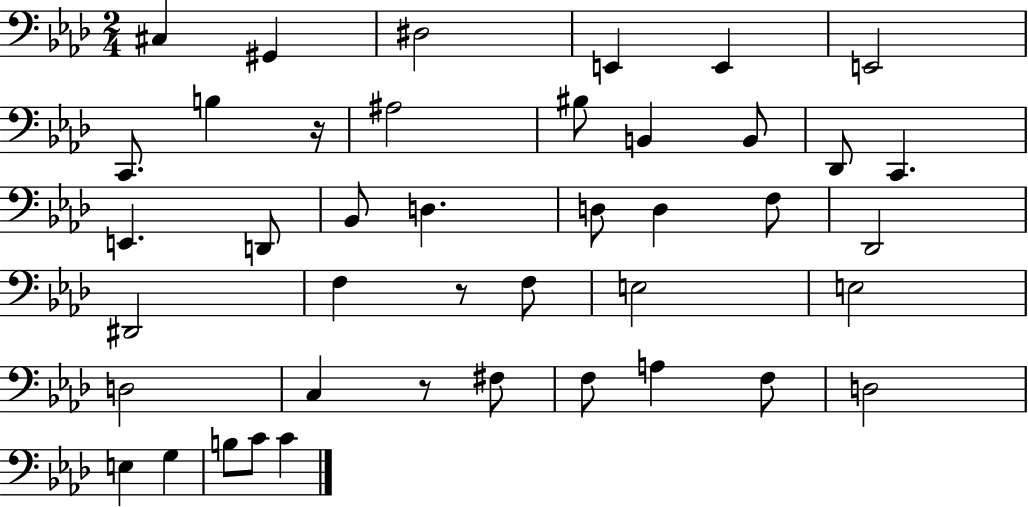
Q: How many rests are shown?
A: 3